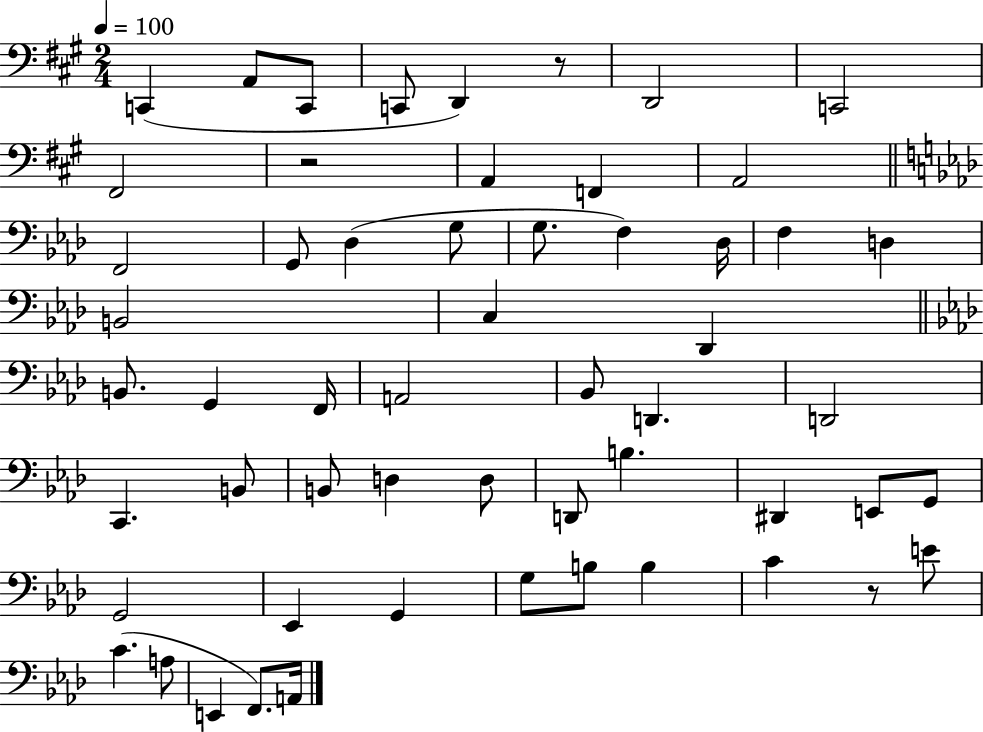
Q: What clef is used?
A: bass